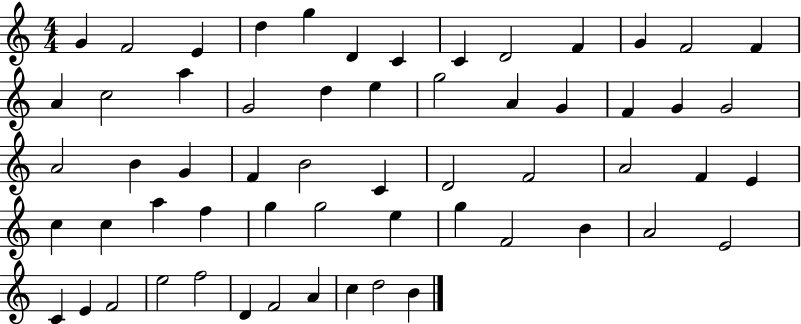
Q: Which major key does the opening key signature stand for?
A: C major